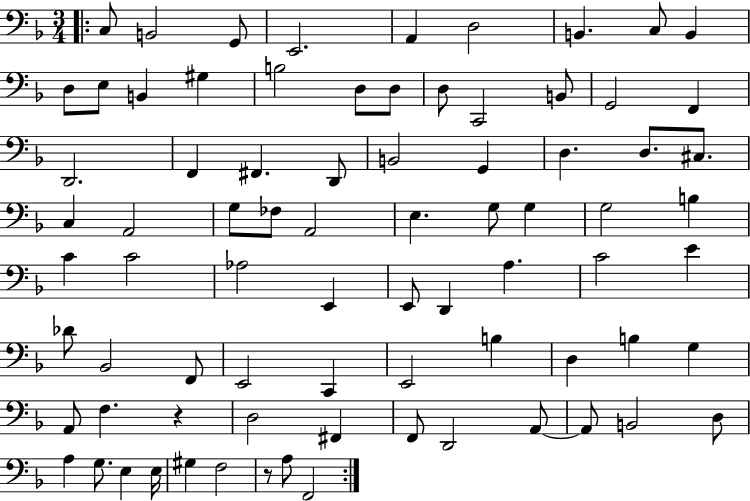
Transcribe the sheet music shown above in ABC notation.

X:1
T:
M:3/4
L:1/8
K:F clef=bass
|: C, =B,,4 G,, | E,,6 | A,,2 D,4 | =B,,3 C, =B,,2 |
D, E, =B,,2 ^G,2 | =B,4 D, D, | D, C,,4 =B,, | G,,4 F,,2 |
D,,6 | F,,2 ^F,,3 D,, | =B,,4 G,,2 | D,3 D,3/2 ^C,3/2 |
C,2 A,,4 | G, _F, A,,4 | E,3 G, G,2 | G,4 =B,2 |
C2 C4 | _A,4 E,,2 | E,, D,,2 A,3 | C4 E2 |
_D B,,4 F,, | E,,4 C,,2 | E,,4 =B,2 | D,2 =B,2 G,2 |
A,, F,3 z2 | D,4 ^F,,2 | F,, D,,4 A,,- | A,, =B,,4 D, |
A,2 G,3/2 E,2 E,/2 | ^G,2 F,4 | z A, F,,4 :|